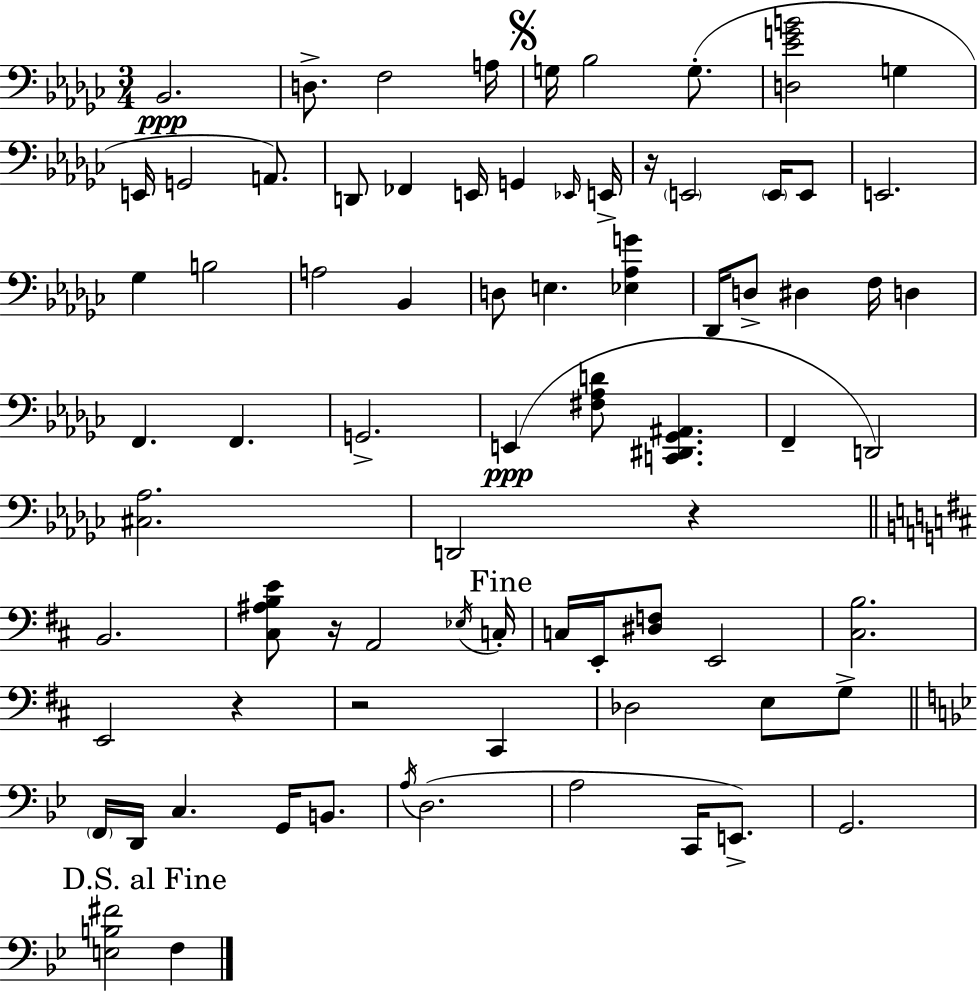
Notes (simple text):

Bb2/h. D3/e. F3/h A3/s G3/s Bb3/h G3/e. [D3,Eb4,G4,B4]/h G3/q E2/s G2/h A2/e. D2/e Fb2/q E2/s G2/q {Eb2/s} E2/s R/s E2/h E2/s E2/e E2/h. Gb3/q B3/h A3/h Bb2/q D3/e E3/q. [Eb3,Ab3,G4]/q Db2/s D3/e D#3/q F3/s D3/q F2/q. F2/q. G2/h. E2/q [F#3,Ab3,D4]/e [C2,D#2,Gb2,A#2]/q. F2/q D2/h [C#3,Ab3]/h. D2/h R/q B2/h. [C#3,A#3,B3,E4]/e R/s A2/h {Eb3/s} C3/s C3/s E2/s [D#3,F3]/e E2/h [C#3,B3]/h. E2/h R/q R/h C#2/q Db3/h E3/e G3/e F2/s D2/s C3/q. G2/s B2/e. {A3/s} D3/h. A3/h C2/s E2/e. G2/h. [E3,B3,F#4]/h F3/q